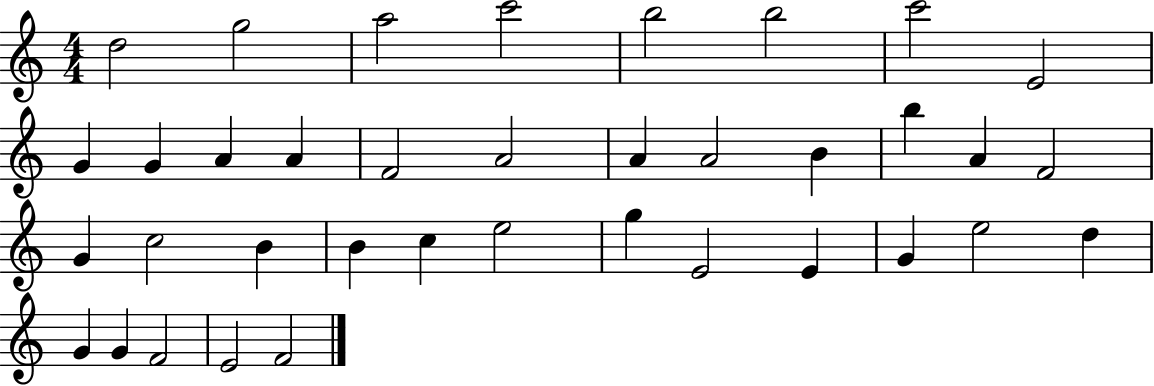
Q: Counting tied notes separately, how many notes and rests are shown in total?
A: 37